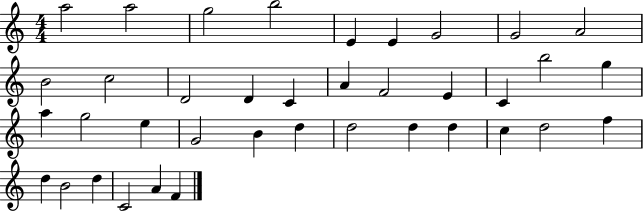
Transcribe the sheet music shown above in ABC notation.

X:1
T:
M:4/4
L:1/8
K:C
a4 a4 | g4 b4 | E2 E2 G4 | G4 A4 |
B4 c4 | D4 D2 C2 | A2 F4 E2 | C2 b4 g2 |
a2 g4 e2 | G4 B2 d2 | d4 d2 d2 | c2 d4 f2 |
d2 B4 d2 | C4 A2 F2 |]